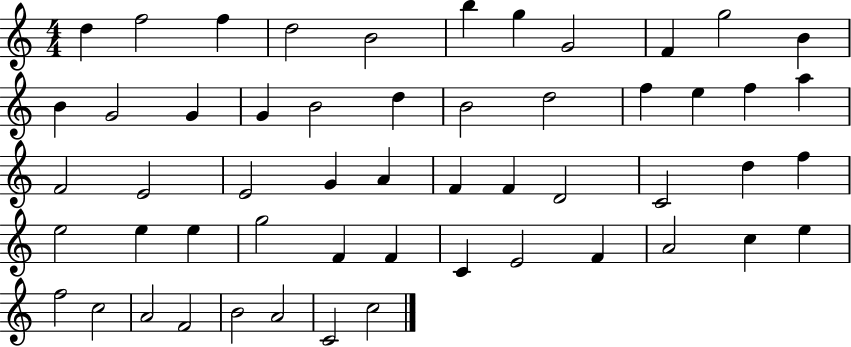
{
  \clef treble
  \numericTimeSignature
  \time 4/4
  \key c \major
  d''4 f''2 f''4 | d''2 b'2 | b''4 g''4 g'2 | f'4 g''2 b'4 | \break b'4 g'2 g'4 | g'4 b'2 d''4 | b'2 d''2 | f''4 e''4 f''4 a''4 | \break f'2 e'2 | e'2 g'4 a'4 | f'4 f'4 d'2 | c'2 d''4 f''4 | \break e''2 e''4 e''4 | g''2 f'4 f'4 | c'4 e'2 f'4 | a'2 c''4 e''4 | \break f''2 c''2 | a'2 f'2 | b'2 a'2 | c'2 c''2 | \break \bar "|."
}